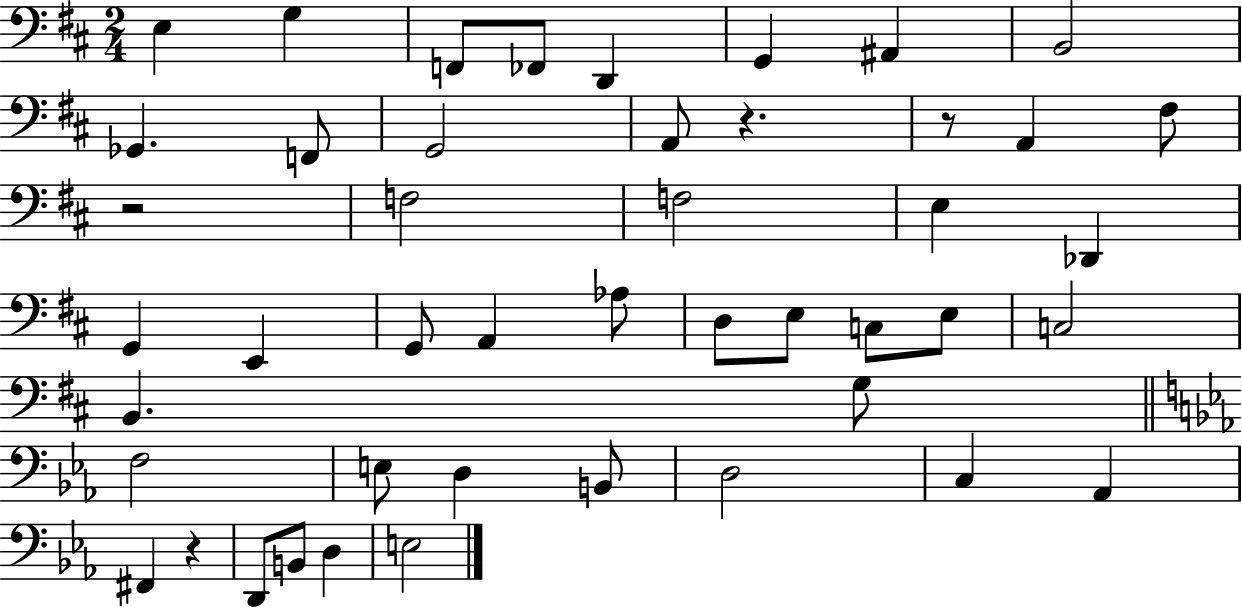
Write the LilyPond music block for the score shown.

{
  \clef bass
  \numericTimeSignature
  \time 2/4
  \key d \major
  e4 g4 | f,8 fes,8 d,4 | g,4 ais,4 | b,2 | \break ges,4. f,8 | g,2 | a,8 r4. | r8 a,4 fis8 | \break r2 | f2 | f2 | e4 des,4 | \break g,4 e,4 | g,8 a,4 aes8 | d8 e8 c8 e8 | c2 | \break b,4. g8 | \bar "||" \break \key ees \major f2 | e8 d4 b,8 | d2 | c4 aes,4 | \break fis,4 r4 | d,8 b,8 d4 | e2 | \bar "|."
}